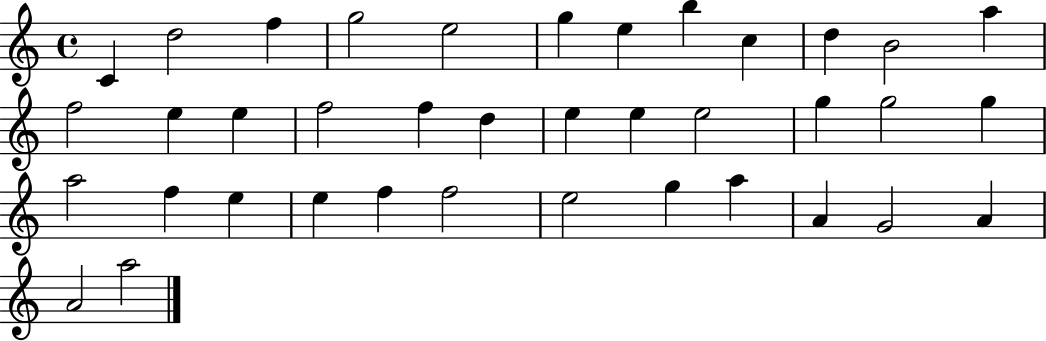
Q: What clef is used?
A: treble